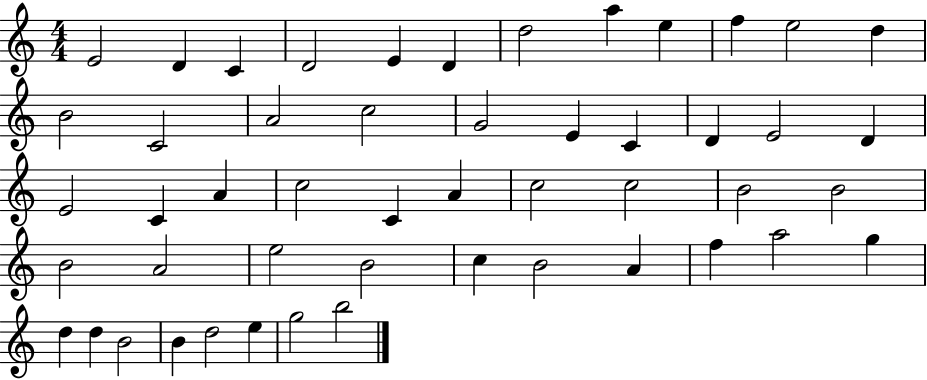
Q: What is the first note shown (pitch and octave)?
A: E4